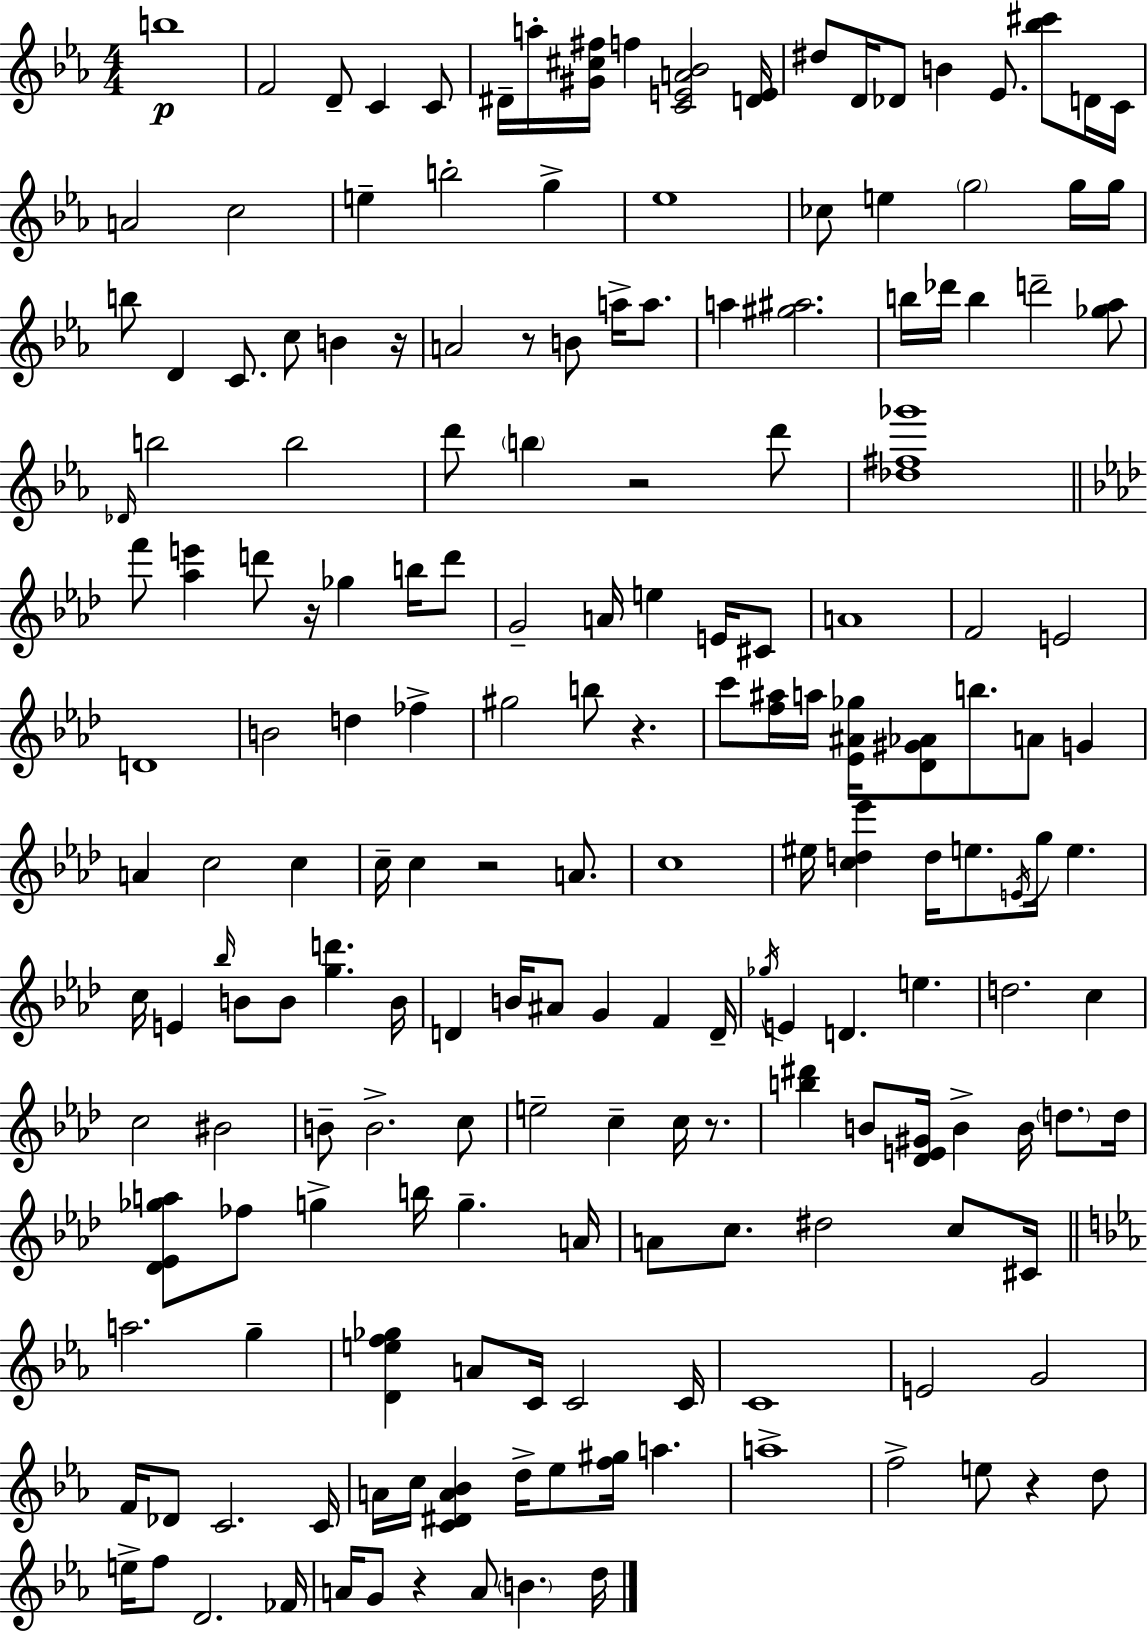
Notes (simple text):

B5/w F4/h D4/e C4/q C4/e D#4/s A5/s [G#4,C#5,F#5]/s F5/q [C4,E4,A4,Bb4]/h [D4,E4]/s D#5/e D4/s Db4/e B4/q Eb4/e. [Bb5,C#6]/e D4/s C4/s A4/h C5/h E5/q B5/h G5/q Eb5/w Cb5/e E5/q G5/h G5/s G5/s B5/e D4/q C4/e. C5/e B4/q R/s A4/h R/e B4/e A5/s A5/e. A5/q [G#5,A#5]/h. B5/s Db6/s B5/q D6/h [Gb5,Ab5]/e {Db4/s} B5/h B5/h D6/e B5/q R/h D6/e [Db5,F#5,Gb6]/w F6/e [Ab5,E6]/q D6/e R/s Gb5/q B5/s D6/e G4/h A4/s E5/q E4/s C#4/e A4/w F4/h E4/h D4/w B4/h D5/q Fb5/q G#5/h B5/e R/q. C6/e [F5,A#5]/s A5/s [Eb4,A#4,Gb5]/s [Db4,G#4,Ab4]/e B5/e. A4/e G4/q A4/q C5/h C5/q C5/s C5/q R/h A4/e. C5/w E#5/s [C5,D5,Eb6]/q D5/s E5/e. {E4/s} G5/s E5/q. C5/s E4/q {Bb5/s} B4/e B4/e [G5,D6]/q. B4/s D4/q B4/s A#4/e G4/q F4/q D4/s {Gb5/s} E4/q D4/q. E5/q. D5/h. C5/q C5/h B#4/h B4/e B4/h. C5/e E5/h C5/q C5/s R/e. [B5,D#6]/q B4/e [Db4,E4,G#4]/s B4/q B4/s D5/e. D5/s [Db4,Eb4,Gb5,A5]/e Fb5/e G5/q B5/s G5/q. A4/s A4/e C5/e. D#5/h C5/e C#4/s A5/h. G5/q [D4,E5,F5,Gb5]/q A4/e C4/s C4/h C4/s C4/w E4/h G4/h F4/s Db4/e C4/h. C4/s A4/s C5/s [C4,D#4,A4,Bb4]/q D5/s Eb5/e [F5,G#5]/s A5/q. A5/w F5/h E5/e R/q D5/e E5/s F5/e D4/h. Fb4/s A4/s G4/e R/q A4/e B4/q. D5/s